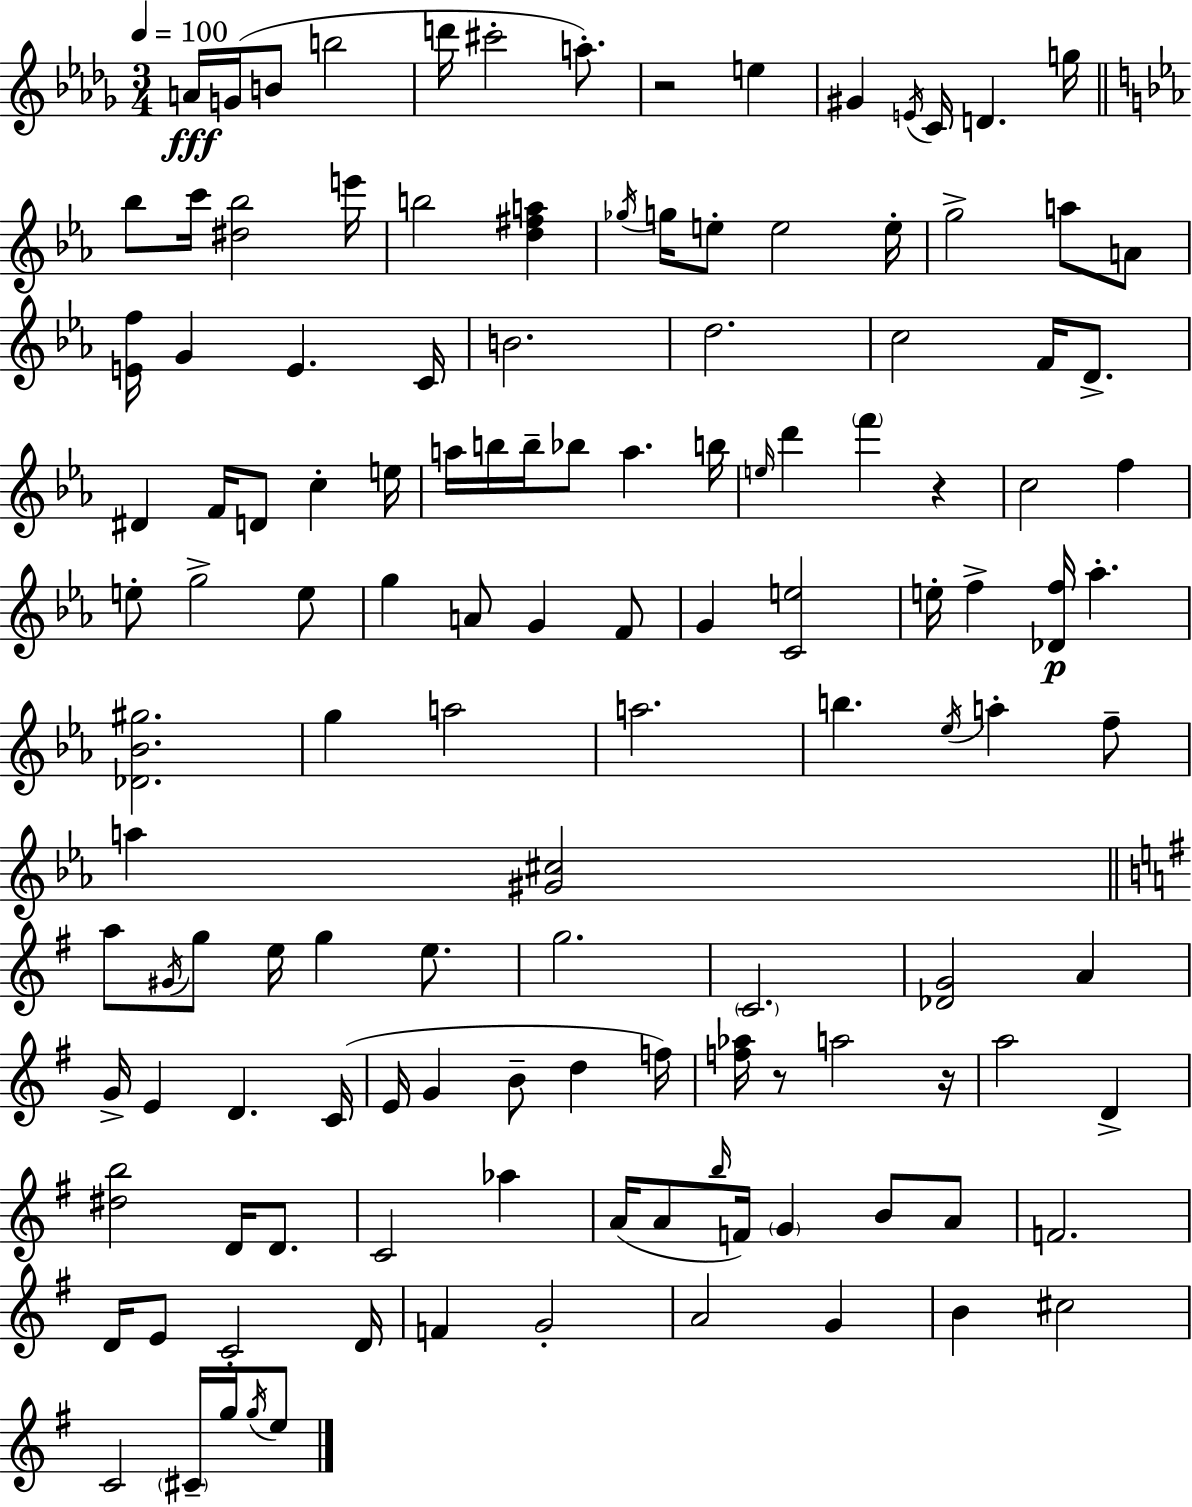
A4/s G4/s B4/e B5/h D6/s C#6/h A5/e. R/h E5/q G#4/q {E4/s} C4/s D4/q. G5/s Bb5/e C6/s [D#5,Bb5]/h E6/s B5/h [D5,F#5,A5]/q {Gb5/s} G5/s E5/e E5/h E5/s G5/h A5/e A4/e [E4,F5]/s G4/q E4/q. C4/s B4/h. D5/h. C5/h F4/s D4/e. D#4/q F4/s D4/e C5/q E5/s A5/s B5/s B5/s Bb5/e A5/q. B5/s {E5/s} D6/q F6/q R/q C5/h F5/q E5/e G5/h E5/e G5/q A4/e G4/q F4/e G4/q [C4,E5]/h E5/s F5/q [Db4,F5]/s Ab5/q. [Db4,Bb4,G#5]/h. G5/q A5/h A5/h. B5/q. {Eb5/s} A5/q F5/e A5/q [G#4,C#5]/h A5/e {G#4/s} G5/e E5/s G5/q E5/e. G5/h. C4/h. [Db4,G4]/h A4/q G4/s E4/q D4/q. C4/s E4/s G4/q B4/e D5/q F5/s [F5,Ab5]/s R/e A5/h R/s A5/h D4/q [D#5,B5]/h D4/s D4/e. C4/h Ab5/q A4/s A4/e {B5/s} F4/s G4/q B4/e A4/e F4/h. D4/s E4/e C4/h D4/s F4/q G4/h A4/h G4/q B4/q C#5/h C4/h C#4/s G5/s {G5/s} E5/e